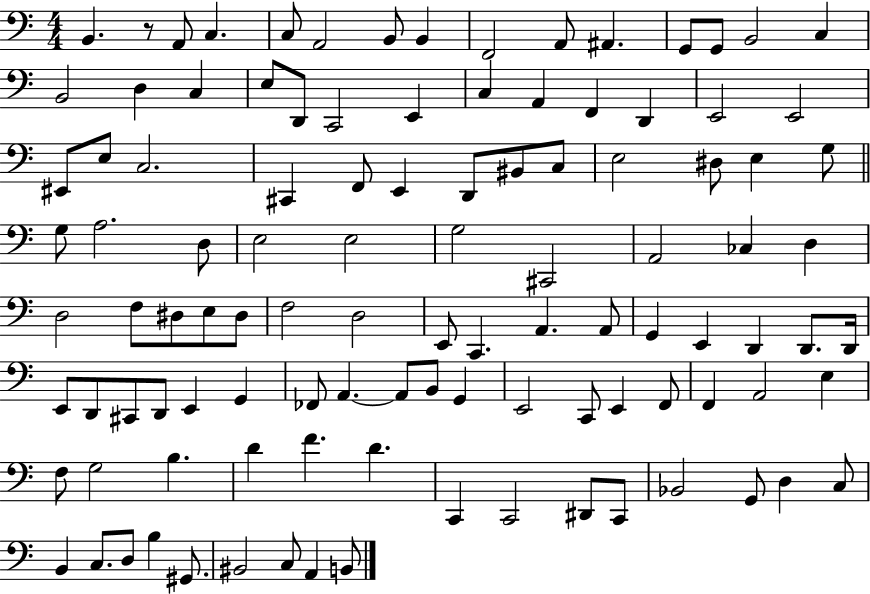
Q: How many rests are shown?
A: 1